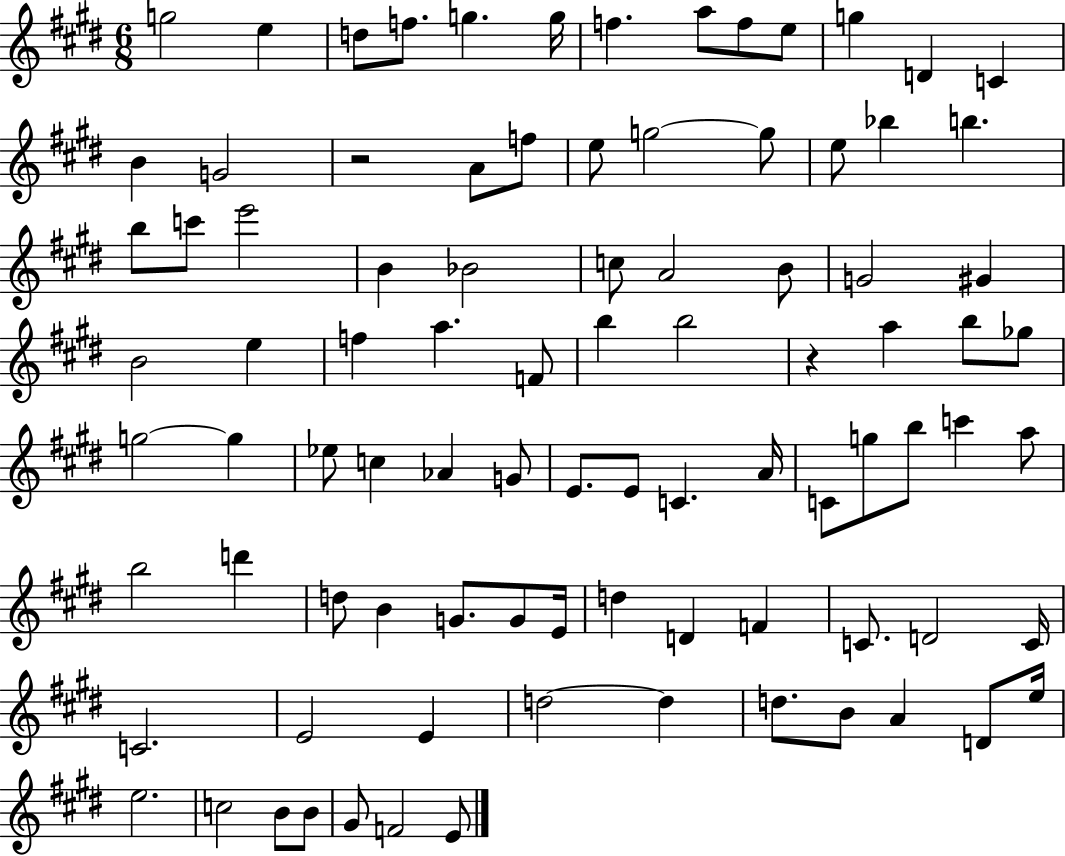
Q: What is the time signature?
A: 6/8